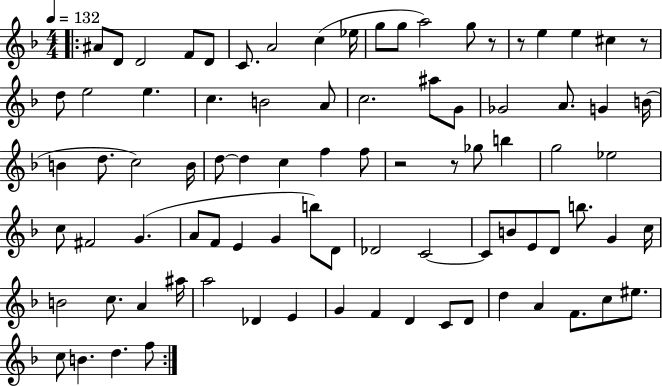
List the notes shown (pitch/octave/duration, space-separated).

A#4/e D4/e D4/h F4/e D4/e C4/e. A4/h C5/q Eb5/s G5/e G5/e A5/h G5/e R/e R/e E5/q E5/q C#5/q R/e D5/e E5/h E5/q. C5/q. B4/h A4/e C5/h. A#5/e G4/e Gb4/h A4/e. G4/q B4/s B4/q D5/e. C5/h B4/s D5/e D5/q C5/q F5/q F5/e R/h R/e Gb5/e B5/q G5/h Eb5/h C5/e F#4/h G4/q. A4/e F4/e E4/q G4/q B5/e D4/e Db4/h C4/h C4/e B4/e E4/e D4/e B5/e. G4/q C5/s B4/h C5/e. A4/q A#5/s A5/h Db4/q E4/q G4/q F4/q D4/q C4/e D4/e D5/q A4/q F4/e. C5/e E#5/e. C5/e B4/q. D5/q. F5/e